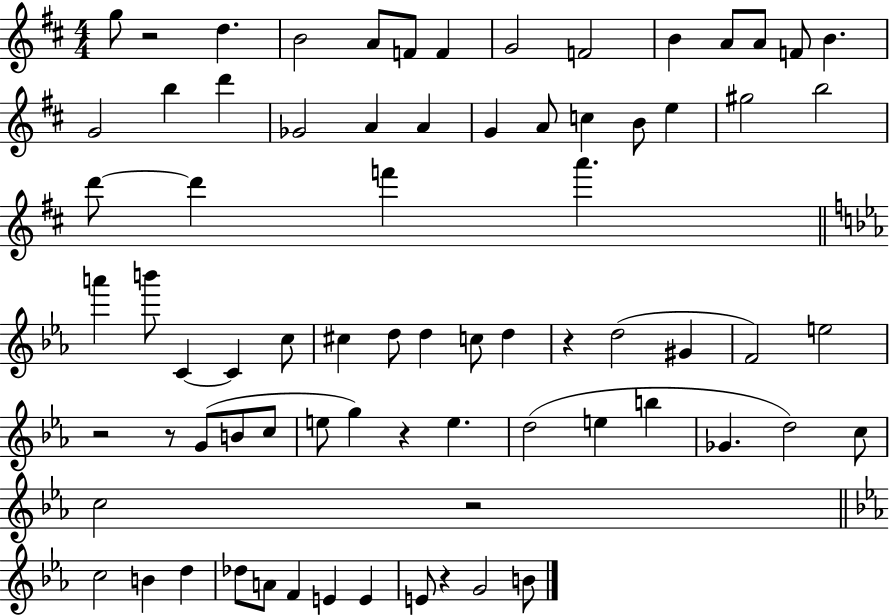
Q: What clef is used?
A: treble